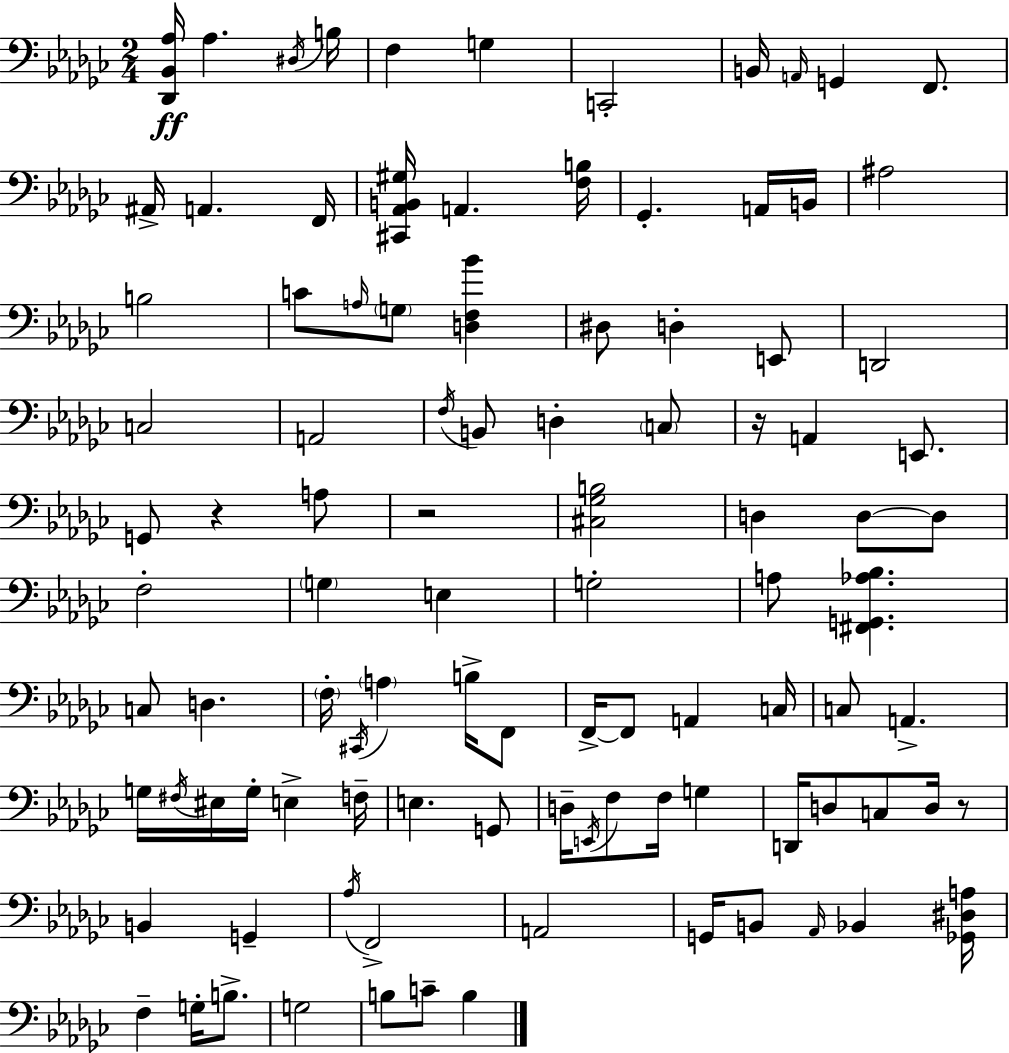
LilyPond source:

{
  \clef bass
  \numericTimeSignature
  \time 2/4
  \key ees \minor
  <des, bes, aes>16\ff aes4. \acciaccatura { dis16 } b16 | f4 g4 | c,2-. | b,16 \grace { a,16 } g,4 f,8. | \break ais,16-> a,4. f,16 | <cis, aes, b, gis>16 a,4. <f b>16 | ges,4.-. a,16 b,16 | ais2 | \break b2 | c'8 \grace { a16 } \parenthesize g8 <d f bes'>4 | dis8 d4-. e,8 | d,2 | \break c2 | a,2 | \acciaccatura { f16 } b,8 d4-. \parenthesize c8 | r16 a,4 e,8. | \break g,8 r4 a8 | r2 | <cis ges b>2 | d4 d8~ d8 | \break f2-. | \parenthesize g4 e4 | g2-. | a8 <fis, g, aes bes>4. | \break c8 d4. | \parenthesize f16-. \acciaccatura { cis,16 } \parenthesize a4 b16-> f,8 | f,16->~ f,8 a,4 c16 | c8 a,4.-> | \break g16 \acciaccatura { fis16 } eis16 g16-. e4-> f16-- | e4. g,8 | d16-- \acciaccatura { e,16 } f8 f16 g4 | d,16 d8 c8 d16 r8 | \break b,4 g,4-- | \acciaccatura { aes16 } f,2-> | a,2 | g,16 b,8 \grace { aes,16 } bes,4 <ges, dis a>16 | \break f4-- g16-. b8.-> | g2 | b8 c'8-- b4 | \bar "|."
}